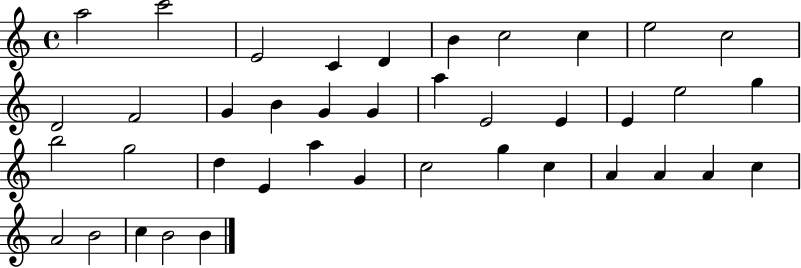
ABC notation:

X:1
T:
M:C
L:1/8
K:C
a4 c'4 | E4 C2 D2 | B2 c4 c2 | e4 c4 |
D4 F4 | G2 B2 G2 G2 | a2 E4 E2 | E2 e4 g2 |
b4 g4 | d2 E2 a2 G2 | c4 g2 c2 | A2 A2 A2 c2 |
A4 B4 | c2 B4 B2 |]